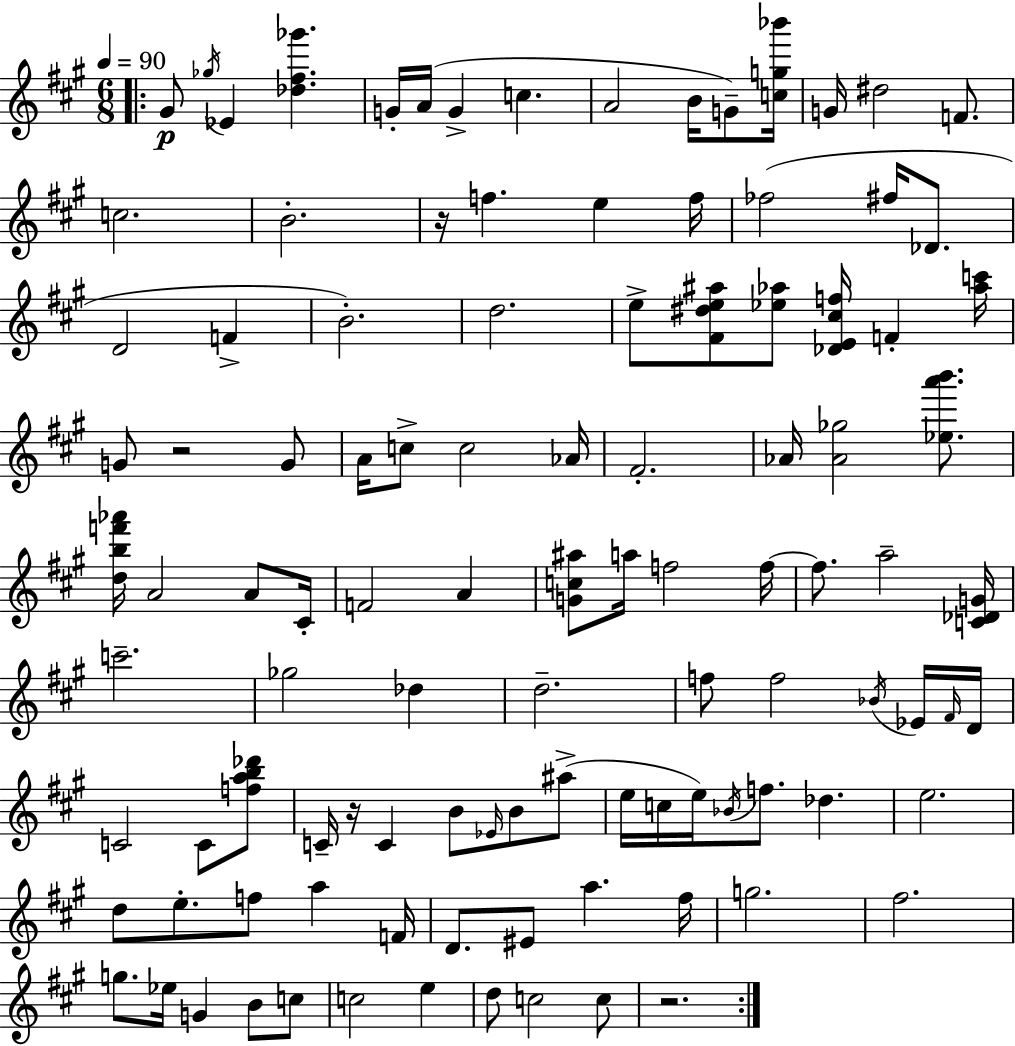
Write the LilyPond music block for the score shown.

{
  \clef treble
  \numericTimeSignature
  \time 6/8
  \key a \major
  \tempo 4 = 90
  \repeat volta 2 { \bar ".|:" gis'8\p \acciaccatura { ges''16 } ees'4 <des'' fis'' ges'''>4. | g'16-. a'16( g'4-> c''4. | a'2 b'16 g'8--) <c'' g'' bes'''>16 | g'16 dis''2 f'8. | \break c''2. | b'2.-. | r16 f''4. e''4 f''16 | fes''2( fis''16 des'8. | \break d'2 f'4-> | b'2.-.) | d''2. | e''8-> <fis' dis'' e'' ais''>8 <ees'' aes''>8 <des' e' cis'' f''>16 f'4-. <aes'' c'''>16 | \break g'8 r2 g'8 | a'16 c''8-> c''2 aes'16 | fis'2.-. | aes'16 <aes' ges''>2 <ees'' a''' b'''>8. | \break <d'' b'' f''' aes'''>16 a'2 a'8 cis'16-. | f'2 a'4 | <g' c'' ais''>8 a''16 f''2 f''16~ | f''8. a''2-- <c' des' g'>16 | \break c'''2.-- | ges''2 des''4 | d''2.-- | f''8 f''2 \acciaccatura { bes'16 } ees'16 \grace { fis'16 } d'16 | \break c'2 c'8 <f'' a'' b'' des'''>8 | c'16-- r16 c'4 b'8 \grace { ees'16 } b'8 ais''8->( | e''16 c''16 e''16) \acciaccatura { bes'16 } f''8. des''4. | e''2. | \break d''8 e''8.-. f''8 a''4 f'16 | d'8. eis'8 a''4. fis''16 | g''2. | fis''2. | \break g''8. ees''16 g'4 b'8 c''8 | c''2 e''4 | d''8 c''2 c''8 | r2. | \break }
}